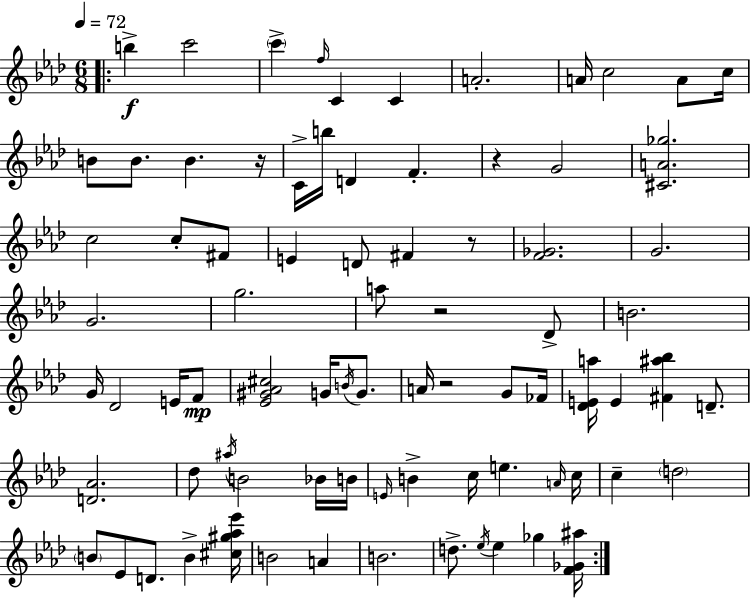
B5/q C6/h C6/q {F5/s} C4/q C4/q A4/h. A4/s C5/h A4/e C5/s B4/e B4/e. B4/q. R/s C4/s B5/s D4/q F4/q. R/q G4/h [C#4,A4,Gb5]/h. C5/h C5/e F#4/e E4/q D4/e F#4/q R/e [F4,Gb4]/h. G4/h. G4/h. G5/h. A5/e R/h Db4/e B4/h. G4/s Db4/h E4/s F4/e [Eb4,G#4,Ab4,C#5]/h G4/s {B4/s} G4/e. A4/s R/h G4/e Fb4/s [Db4,E4,A5]/s E4/q [F#4,A#5,Bb5]/q D4/e. [D4,Ab4]/h. Db5/e {A#5/s} B4/h Bb4/s B4/s {E4/s} B4/q C5/s E5/q. {A4/s} C5/s C5/q D5/h B4/e Eb4/e D4/e. B4/q [C#5,G#5,Ab5,Eb6]/s B4/h A4/q B4/h. D5/e. {Eb5/s} Eb5/q Gb5/q [F4,Gb4,A#5]/s